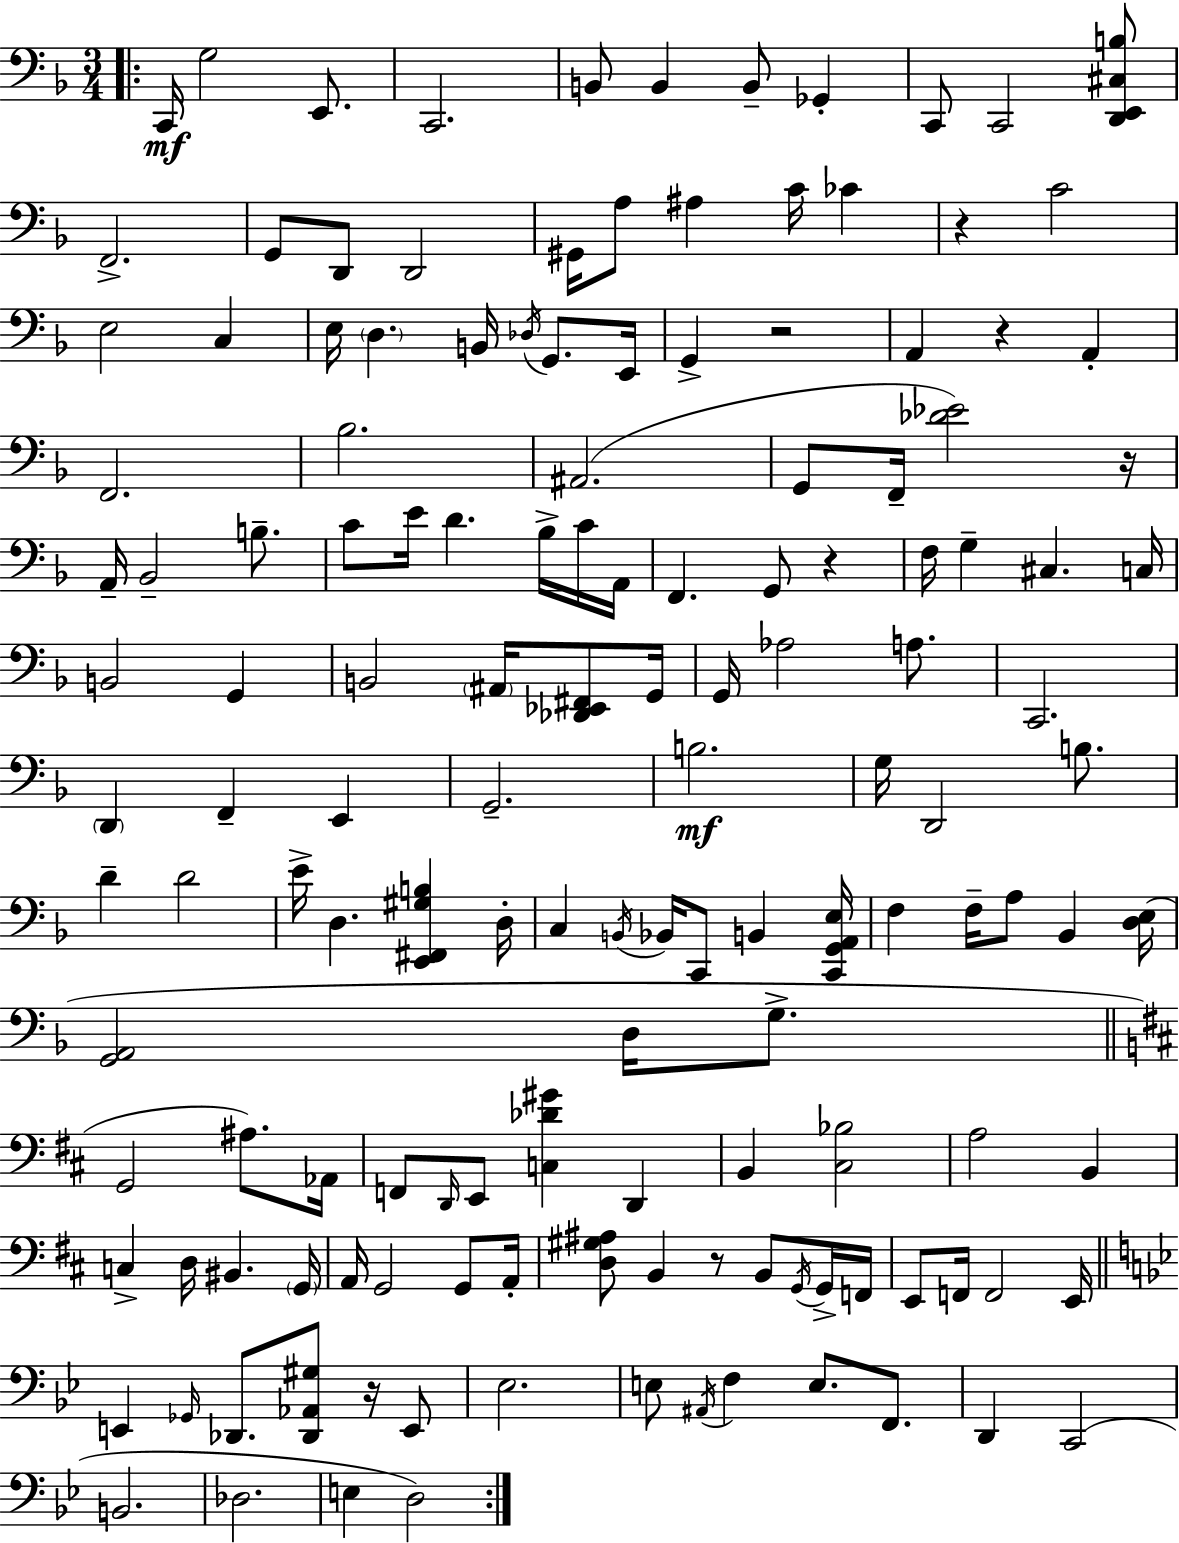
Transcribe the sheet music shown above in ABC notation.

X:1
T:
M:3/4
L:1/8
K:F clef=bass
|: !mf!C,,/2 G,4 E,,3/2 | C,,6 | =B,, =B,,2 !tenuto!=B,, ._G,,2 | C,, C,,4 [D,,E,,^C,=B,] |
!accent!F,,6 | G,, D,, D,,4 | ^G,,/2 A, ^A,2 C/2 _C2 | z2 C4 |
E,4 C,2 | E,/2 D,3 =B,,/2 {/_D,/2} G,,3/2 E,,/2 | !accent!G,,2 z4 | A,,2 z2 .A,,2 |
F,,6 | B,6 | (^A,,6 | G,, !tenuto!F,,/2 [_D_E]4) z/2 |
!tenuto!A,,/2 !tenuto!B,,4 !tenuto!=B,3/2 | C E/2 D3 !accent!B,/2 C/2 A,,/2 | F,,3 G,, z2 | F,/2 !tenuto!G,2 ^C,3 =C,/2 |
=B,,4 G,,2 | =B,,4 ^A,,/2 [_D,,_E,,^F,,] G,,/2 | G,,/2 _A,4 =A,3/2 | C,,6 |
D,,2 !tenuto!F,,2 E,,2 | !tenuto!G,,6 | !mf!=B,6 | G,/2 D,,4 =B,3/2 |
!tenuto!D2 D4 | !accent!E/2 D,3 [E,,^F,,^G,=B,]2 .D,/2 | C,2 {/=B,,/2} _B,,/2 C,, =B,,2 [C,,G,,A,,E,]/2 | F,2 !tenuto!F,/2 A, B,,2 ([D,E,]/2 |
[G,,A,,]4 D,/2 !accent!G,3/2 ||
K:Bm clef=bass
G,,4 ^A,3/2) _A,,/2 | =F,, {D,,/2} E,, [=C,_D^G]2 =D,,2 | B,,2 [C,_B,]4 | A,4 B,,2 |
!accent!=C,2 D,/2 ^B,,3 G,,/2 | A,,/2 G,,4 G,, .A,,/2 | [D,^G,^A,] B,,2 z B,, {/=G,,/2} !accent!=G,,/2 =F,,/2 | E,, =F,,/2 =F,,4 E,,/2 ||
K:Bb clef=bass
=E,,2 {_G,,/2} _D,,3/2 [_D,,_A,,^G,] z/2 =E,, | E,6 | =E, {/^A,,/2} F,2 =E,3/2 F,,3/2 | D,,2 (C,,4 |
=B,,6 | _D,6 | =E,2 D,4) :|